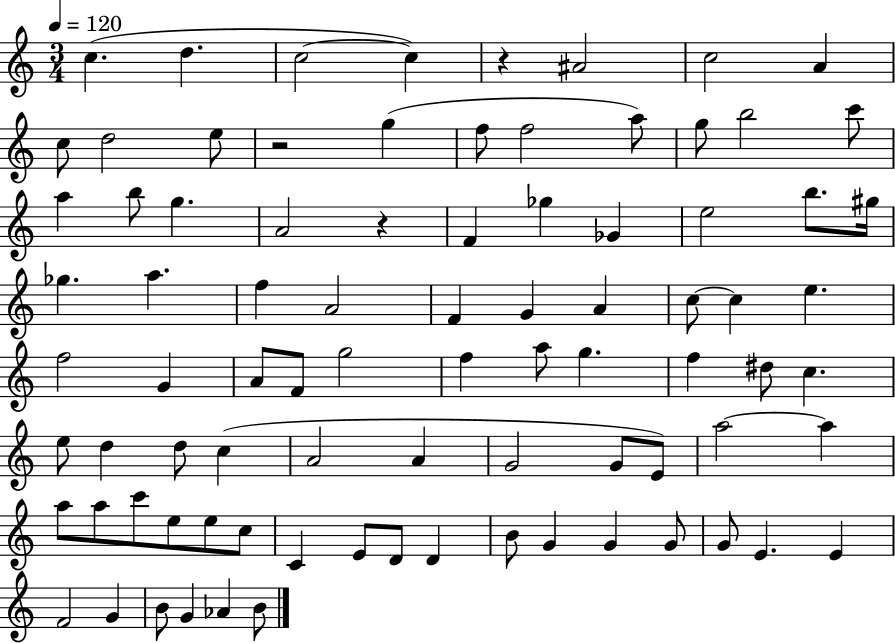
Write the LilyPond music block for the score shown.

{
  \clef treble
  \numericTimeSignature
  \time 3/4
  \key c \major
  \tempo 4 = 120
  c''4.( d''4. | c''2~ c''4) | r4 ais'2 | c''2 a'4 | \break c''8 d''2 e''8 | r2 g''4( | f''8 f''2 a''8) | g''8 b''2 c'''8 | \break a''4 b''8 g''4. | a'2 r4 | f'4 ges''4 ges'4 | e''2 b''8. gis''16 | \break ges''4. a''4. | f''4 a'2 | f'4 g'4 a'4 | c''8~ c''4 e''4. | \break f''2 g'4 | a'8 f'8 g''2 | f''4 a''8 g''4. | f''4 dis''8 c''4. | \break e''8 d''4 d''8 c''4( | a'2 a'4 | g'2 g'8 e'8) | a''2~ a''4 | \break a''8 a''8 c'''8 e''8 e''8 c''8 | c'4 e'8 d'8 d'4 | b'8 g'4 g'4 g'8 | g'8 e'4. e'4 | \break f'2 g'4 | b'8 g'4 aes'4 b'8 | \bar "|."
}